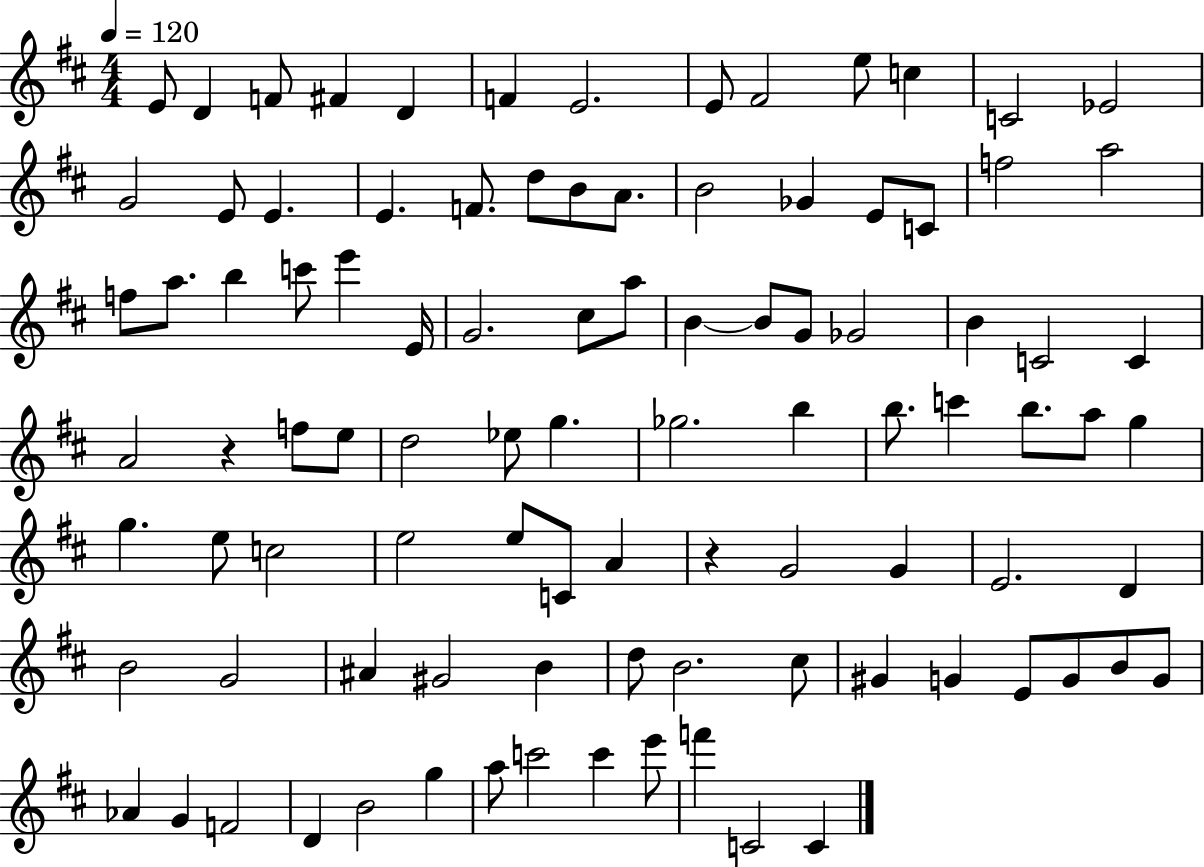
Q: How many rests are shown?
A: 2